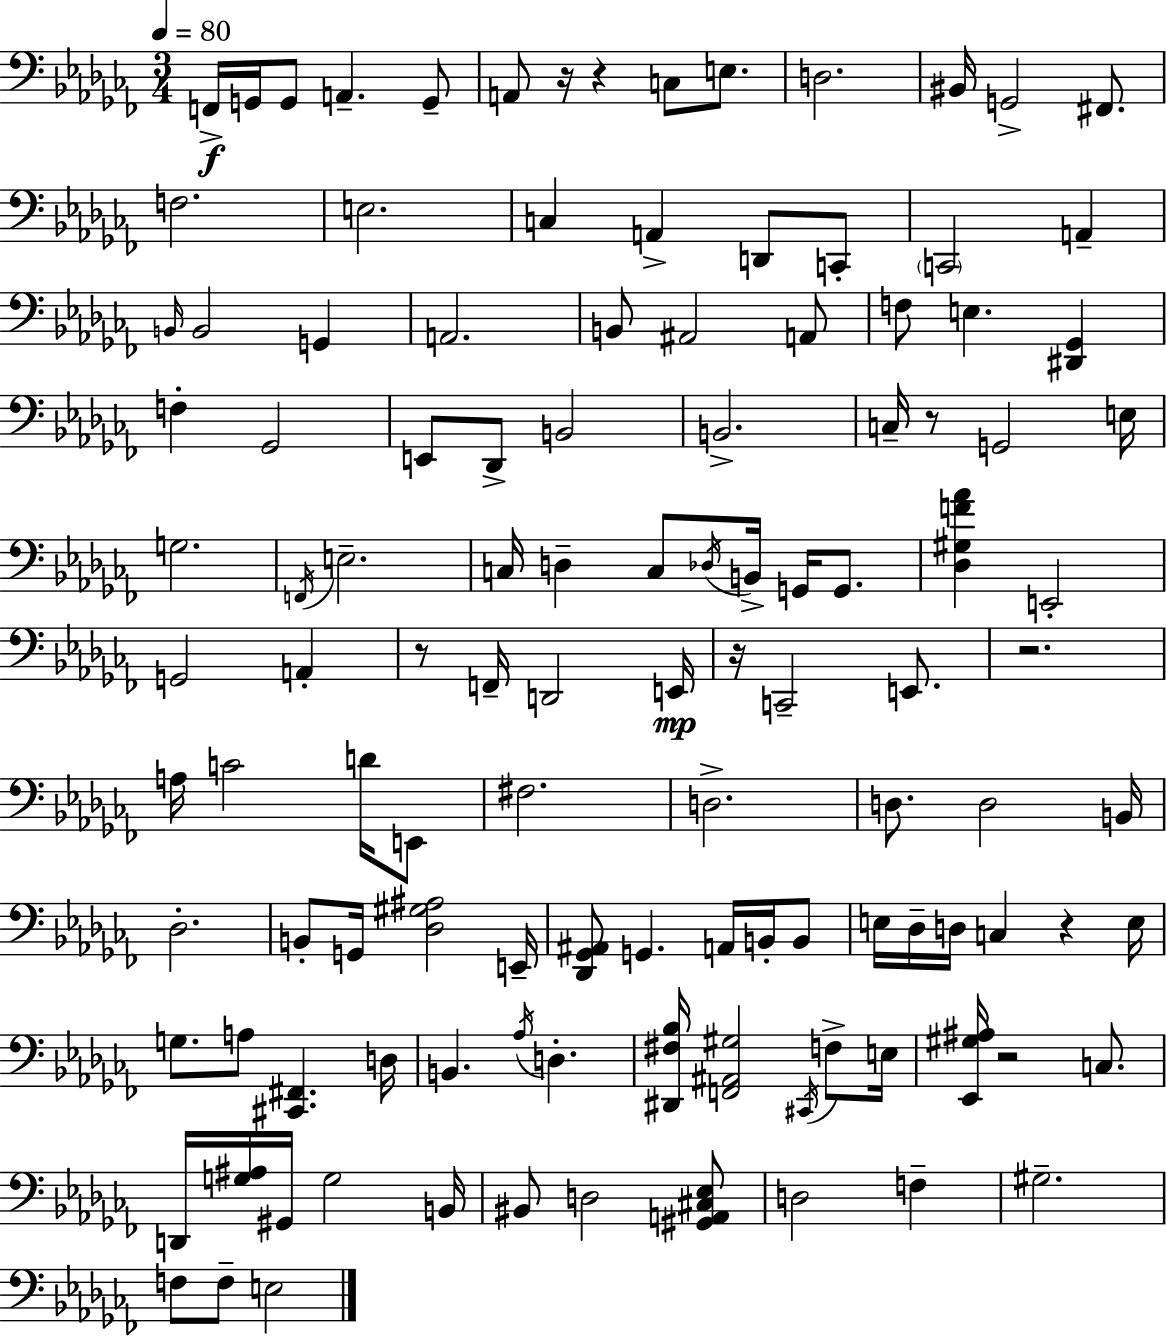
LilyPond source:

{
  \clef bass
  \numericTimeSignature
  \time 3/4
  \key aes \minor
  \tempo 4 = 80
  f,16->\f g,16 g,8 a,4.-- g,8-- | a,8 r16 r4 c8 e8. | d2. | bis,16 g,2-> fis,8. | \break f2. | e2. | c4 a,4-> d,8 c,8-. | \parenthesize c,2 a,4-- | \break \grace { b,16 } b,2 g,4 | a,2. | b,8 ais,2 a,8 | f8 e4. <dis, ges,>4 | \break f4-. ges,2 | e,8 des,8-> b,2 | b,2.-> | c16-- r8 g,2 e16 | \break g2. | \acciaccatura { f,16 } e2.-- | c16 d4-- c8 \acciaccatura { des16 } b,16-> g,16 g,8. | <des gis f' aes'>4 e,2-. | \break g,2 a,4-. | r8 f,16-- d,2 e,16\mp | r16 c,2-- e,8. | r2. | \break a16 c'2 d'16 e,8 | fis2. | d2.-> | d8. d2 b,16 | \break des2.-. | b,8-. g,16 <des gis ais>2 e,16-- | <des, ges, ais,>8 g,4. a,16 b,16-. b,8 | e16 des16-- d16 c4 r4 e16 | \break g8. a8 <cis, fis,>4. d16 | b,4. \acciaccatura { aes16 } d4.-. | <dis, fis bes>16 <f, ais, gis>2 \acciaccatura { cis,16 } f8-> e16 | <ees, gis ais>16 r2 c8. | \break d,16 <g ais>16 gis,16 g2 b,16 | bis,8 d2 <gis, a, cis ees>8 | d2 f4-- | gis2.-- | \break f8 f8-- e2 | \bar "|."
}